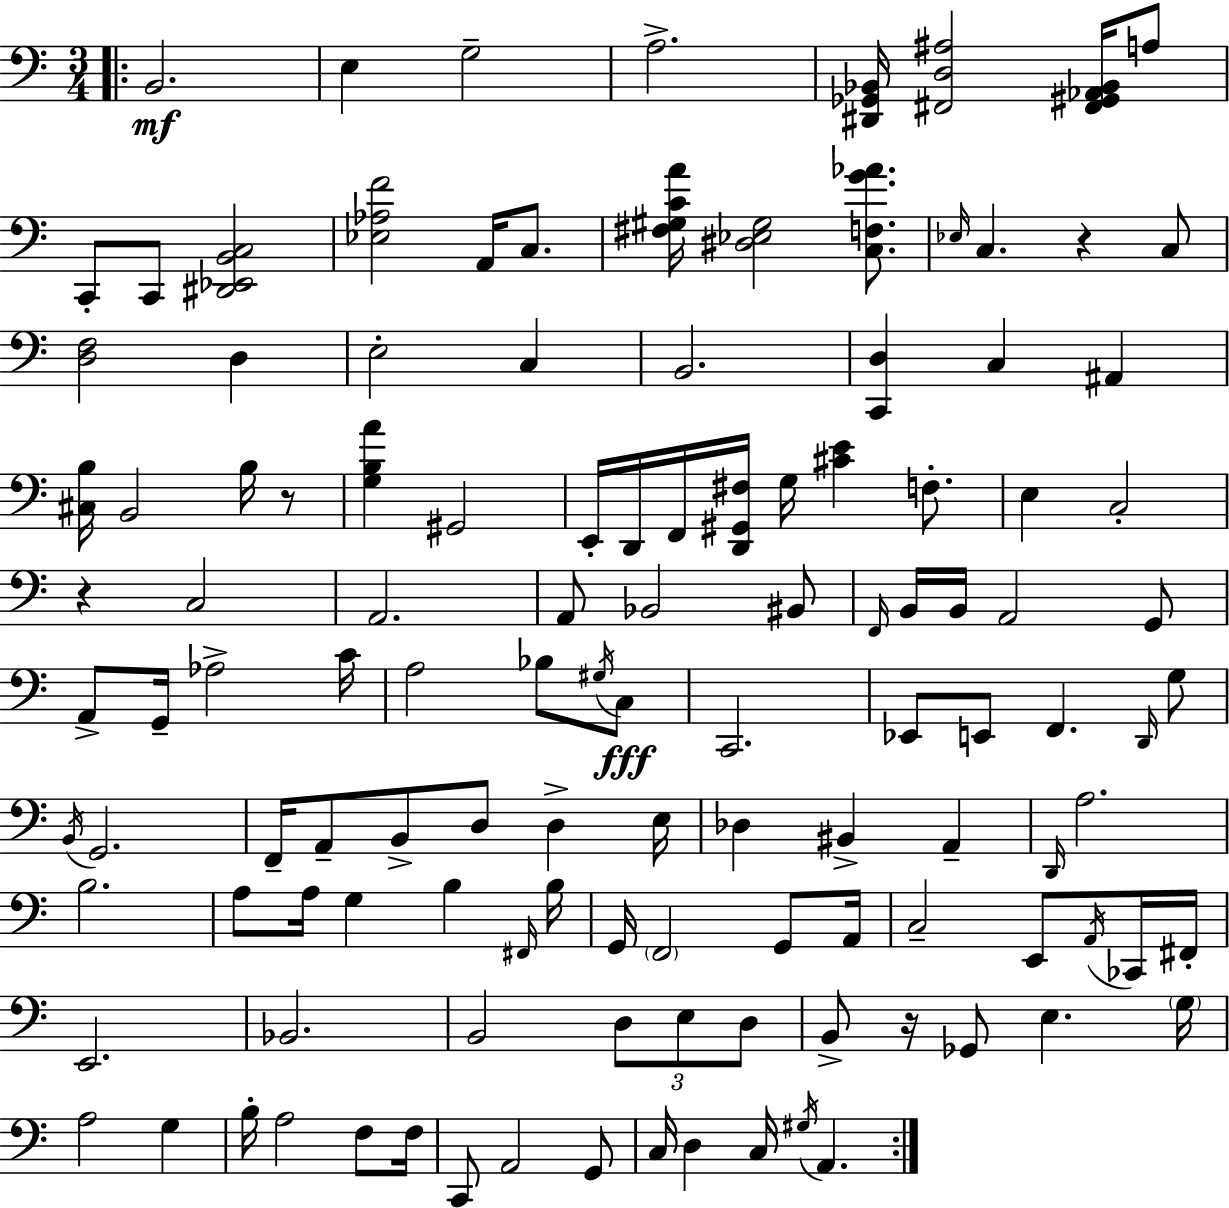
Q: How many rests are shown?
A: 4